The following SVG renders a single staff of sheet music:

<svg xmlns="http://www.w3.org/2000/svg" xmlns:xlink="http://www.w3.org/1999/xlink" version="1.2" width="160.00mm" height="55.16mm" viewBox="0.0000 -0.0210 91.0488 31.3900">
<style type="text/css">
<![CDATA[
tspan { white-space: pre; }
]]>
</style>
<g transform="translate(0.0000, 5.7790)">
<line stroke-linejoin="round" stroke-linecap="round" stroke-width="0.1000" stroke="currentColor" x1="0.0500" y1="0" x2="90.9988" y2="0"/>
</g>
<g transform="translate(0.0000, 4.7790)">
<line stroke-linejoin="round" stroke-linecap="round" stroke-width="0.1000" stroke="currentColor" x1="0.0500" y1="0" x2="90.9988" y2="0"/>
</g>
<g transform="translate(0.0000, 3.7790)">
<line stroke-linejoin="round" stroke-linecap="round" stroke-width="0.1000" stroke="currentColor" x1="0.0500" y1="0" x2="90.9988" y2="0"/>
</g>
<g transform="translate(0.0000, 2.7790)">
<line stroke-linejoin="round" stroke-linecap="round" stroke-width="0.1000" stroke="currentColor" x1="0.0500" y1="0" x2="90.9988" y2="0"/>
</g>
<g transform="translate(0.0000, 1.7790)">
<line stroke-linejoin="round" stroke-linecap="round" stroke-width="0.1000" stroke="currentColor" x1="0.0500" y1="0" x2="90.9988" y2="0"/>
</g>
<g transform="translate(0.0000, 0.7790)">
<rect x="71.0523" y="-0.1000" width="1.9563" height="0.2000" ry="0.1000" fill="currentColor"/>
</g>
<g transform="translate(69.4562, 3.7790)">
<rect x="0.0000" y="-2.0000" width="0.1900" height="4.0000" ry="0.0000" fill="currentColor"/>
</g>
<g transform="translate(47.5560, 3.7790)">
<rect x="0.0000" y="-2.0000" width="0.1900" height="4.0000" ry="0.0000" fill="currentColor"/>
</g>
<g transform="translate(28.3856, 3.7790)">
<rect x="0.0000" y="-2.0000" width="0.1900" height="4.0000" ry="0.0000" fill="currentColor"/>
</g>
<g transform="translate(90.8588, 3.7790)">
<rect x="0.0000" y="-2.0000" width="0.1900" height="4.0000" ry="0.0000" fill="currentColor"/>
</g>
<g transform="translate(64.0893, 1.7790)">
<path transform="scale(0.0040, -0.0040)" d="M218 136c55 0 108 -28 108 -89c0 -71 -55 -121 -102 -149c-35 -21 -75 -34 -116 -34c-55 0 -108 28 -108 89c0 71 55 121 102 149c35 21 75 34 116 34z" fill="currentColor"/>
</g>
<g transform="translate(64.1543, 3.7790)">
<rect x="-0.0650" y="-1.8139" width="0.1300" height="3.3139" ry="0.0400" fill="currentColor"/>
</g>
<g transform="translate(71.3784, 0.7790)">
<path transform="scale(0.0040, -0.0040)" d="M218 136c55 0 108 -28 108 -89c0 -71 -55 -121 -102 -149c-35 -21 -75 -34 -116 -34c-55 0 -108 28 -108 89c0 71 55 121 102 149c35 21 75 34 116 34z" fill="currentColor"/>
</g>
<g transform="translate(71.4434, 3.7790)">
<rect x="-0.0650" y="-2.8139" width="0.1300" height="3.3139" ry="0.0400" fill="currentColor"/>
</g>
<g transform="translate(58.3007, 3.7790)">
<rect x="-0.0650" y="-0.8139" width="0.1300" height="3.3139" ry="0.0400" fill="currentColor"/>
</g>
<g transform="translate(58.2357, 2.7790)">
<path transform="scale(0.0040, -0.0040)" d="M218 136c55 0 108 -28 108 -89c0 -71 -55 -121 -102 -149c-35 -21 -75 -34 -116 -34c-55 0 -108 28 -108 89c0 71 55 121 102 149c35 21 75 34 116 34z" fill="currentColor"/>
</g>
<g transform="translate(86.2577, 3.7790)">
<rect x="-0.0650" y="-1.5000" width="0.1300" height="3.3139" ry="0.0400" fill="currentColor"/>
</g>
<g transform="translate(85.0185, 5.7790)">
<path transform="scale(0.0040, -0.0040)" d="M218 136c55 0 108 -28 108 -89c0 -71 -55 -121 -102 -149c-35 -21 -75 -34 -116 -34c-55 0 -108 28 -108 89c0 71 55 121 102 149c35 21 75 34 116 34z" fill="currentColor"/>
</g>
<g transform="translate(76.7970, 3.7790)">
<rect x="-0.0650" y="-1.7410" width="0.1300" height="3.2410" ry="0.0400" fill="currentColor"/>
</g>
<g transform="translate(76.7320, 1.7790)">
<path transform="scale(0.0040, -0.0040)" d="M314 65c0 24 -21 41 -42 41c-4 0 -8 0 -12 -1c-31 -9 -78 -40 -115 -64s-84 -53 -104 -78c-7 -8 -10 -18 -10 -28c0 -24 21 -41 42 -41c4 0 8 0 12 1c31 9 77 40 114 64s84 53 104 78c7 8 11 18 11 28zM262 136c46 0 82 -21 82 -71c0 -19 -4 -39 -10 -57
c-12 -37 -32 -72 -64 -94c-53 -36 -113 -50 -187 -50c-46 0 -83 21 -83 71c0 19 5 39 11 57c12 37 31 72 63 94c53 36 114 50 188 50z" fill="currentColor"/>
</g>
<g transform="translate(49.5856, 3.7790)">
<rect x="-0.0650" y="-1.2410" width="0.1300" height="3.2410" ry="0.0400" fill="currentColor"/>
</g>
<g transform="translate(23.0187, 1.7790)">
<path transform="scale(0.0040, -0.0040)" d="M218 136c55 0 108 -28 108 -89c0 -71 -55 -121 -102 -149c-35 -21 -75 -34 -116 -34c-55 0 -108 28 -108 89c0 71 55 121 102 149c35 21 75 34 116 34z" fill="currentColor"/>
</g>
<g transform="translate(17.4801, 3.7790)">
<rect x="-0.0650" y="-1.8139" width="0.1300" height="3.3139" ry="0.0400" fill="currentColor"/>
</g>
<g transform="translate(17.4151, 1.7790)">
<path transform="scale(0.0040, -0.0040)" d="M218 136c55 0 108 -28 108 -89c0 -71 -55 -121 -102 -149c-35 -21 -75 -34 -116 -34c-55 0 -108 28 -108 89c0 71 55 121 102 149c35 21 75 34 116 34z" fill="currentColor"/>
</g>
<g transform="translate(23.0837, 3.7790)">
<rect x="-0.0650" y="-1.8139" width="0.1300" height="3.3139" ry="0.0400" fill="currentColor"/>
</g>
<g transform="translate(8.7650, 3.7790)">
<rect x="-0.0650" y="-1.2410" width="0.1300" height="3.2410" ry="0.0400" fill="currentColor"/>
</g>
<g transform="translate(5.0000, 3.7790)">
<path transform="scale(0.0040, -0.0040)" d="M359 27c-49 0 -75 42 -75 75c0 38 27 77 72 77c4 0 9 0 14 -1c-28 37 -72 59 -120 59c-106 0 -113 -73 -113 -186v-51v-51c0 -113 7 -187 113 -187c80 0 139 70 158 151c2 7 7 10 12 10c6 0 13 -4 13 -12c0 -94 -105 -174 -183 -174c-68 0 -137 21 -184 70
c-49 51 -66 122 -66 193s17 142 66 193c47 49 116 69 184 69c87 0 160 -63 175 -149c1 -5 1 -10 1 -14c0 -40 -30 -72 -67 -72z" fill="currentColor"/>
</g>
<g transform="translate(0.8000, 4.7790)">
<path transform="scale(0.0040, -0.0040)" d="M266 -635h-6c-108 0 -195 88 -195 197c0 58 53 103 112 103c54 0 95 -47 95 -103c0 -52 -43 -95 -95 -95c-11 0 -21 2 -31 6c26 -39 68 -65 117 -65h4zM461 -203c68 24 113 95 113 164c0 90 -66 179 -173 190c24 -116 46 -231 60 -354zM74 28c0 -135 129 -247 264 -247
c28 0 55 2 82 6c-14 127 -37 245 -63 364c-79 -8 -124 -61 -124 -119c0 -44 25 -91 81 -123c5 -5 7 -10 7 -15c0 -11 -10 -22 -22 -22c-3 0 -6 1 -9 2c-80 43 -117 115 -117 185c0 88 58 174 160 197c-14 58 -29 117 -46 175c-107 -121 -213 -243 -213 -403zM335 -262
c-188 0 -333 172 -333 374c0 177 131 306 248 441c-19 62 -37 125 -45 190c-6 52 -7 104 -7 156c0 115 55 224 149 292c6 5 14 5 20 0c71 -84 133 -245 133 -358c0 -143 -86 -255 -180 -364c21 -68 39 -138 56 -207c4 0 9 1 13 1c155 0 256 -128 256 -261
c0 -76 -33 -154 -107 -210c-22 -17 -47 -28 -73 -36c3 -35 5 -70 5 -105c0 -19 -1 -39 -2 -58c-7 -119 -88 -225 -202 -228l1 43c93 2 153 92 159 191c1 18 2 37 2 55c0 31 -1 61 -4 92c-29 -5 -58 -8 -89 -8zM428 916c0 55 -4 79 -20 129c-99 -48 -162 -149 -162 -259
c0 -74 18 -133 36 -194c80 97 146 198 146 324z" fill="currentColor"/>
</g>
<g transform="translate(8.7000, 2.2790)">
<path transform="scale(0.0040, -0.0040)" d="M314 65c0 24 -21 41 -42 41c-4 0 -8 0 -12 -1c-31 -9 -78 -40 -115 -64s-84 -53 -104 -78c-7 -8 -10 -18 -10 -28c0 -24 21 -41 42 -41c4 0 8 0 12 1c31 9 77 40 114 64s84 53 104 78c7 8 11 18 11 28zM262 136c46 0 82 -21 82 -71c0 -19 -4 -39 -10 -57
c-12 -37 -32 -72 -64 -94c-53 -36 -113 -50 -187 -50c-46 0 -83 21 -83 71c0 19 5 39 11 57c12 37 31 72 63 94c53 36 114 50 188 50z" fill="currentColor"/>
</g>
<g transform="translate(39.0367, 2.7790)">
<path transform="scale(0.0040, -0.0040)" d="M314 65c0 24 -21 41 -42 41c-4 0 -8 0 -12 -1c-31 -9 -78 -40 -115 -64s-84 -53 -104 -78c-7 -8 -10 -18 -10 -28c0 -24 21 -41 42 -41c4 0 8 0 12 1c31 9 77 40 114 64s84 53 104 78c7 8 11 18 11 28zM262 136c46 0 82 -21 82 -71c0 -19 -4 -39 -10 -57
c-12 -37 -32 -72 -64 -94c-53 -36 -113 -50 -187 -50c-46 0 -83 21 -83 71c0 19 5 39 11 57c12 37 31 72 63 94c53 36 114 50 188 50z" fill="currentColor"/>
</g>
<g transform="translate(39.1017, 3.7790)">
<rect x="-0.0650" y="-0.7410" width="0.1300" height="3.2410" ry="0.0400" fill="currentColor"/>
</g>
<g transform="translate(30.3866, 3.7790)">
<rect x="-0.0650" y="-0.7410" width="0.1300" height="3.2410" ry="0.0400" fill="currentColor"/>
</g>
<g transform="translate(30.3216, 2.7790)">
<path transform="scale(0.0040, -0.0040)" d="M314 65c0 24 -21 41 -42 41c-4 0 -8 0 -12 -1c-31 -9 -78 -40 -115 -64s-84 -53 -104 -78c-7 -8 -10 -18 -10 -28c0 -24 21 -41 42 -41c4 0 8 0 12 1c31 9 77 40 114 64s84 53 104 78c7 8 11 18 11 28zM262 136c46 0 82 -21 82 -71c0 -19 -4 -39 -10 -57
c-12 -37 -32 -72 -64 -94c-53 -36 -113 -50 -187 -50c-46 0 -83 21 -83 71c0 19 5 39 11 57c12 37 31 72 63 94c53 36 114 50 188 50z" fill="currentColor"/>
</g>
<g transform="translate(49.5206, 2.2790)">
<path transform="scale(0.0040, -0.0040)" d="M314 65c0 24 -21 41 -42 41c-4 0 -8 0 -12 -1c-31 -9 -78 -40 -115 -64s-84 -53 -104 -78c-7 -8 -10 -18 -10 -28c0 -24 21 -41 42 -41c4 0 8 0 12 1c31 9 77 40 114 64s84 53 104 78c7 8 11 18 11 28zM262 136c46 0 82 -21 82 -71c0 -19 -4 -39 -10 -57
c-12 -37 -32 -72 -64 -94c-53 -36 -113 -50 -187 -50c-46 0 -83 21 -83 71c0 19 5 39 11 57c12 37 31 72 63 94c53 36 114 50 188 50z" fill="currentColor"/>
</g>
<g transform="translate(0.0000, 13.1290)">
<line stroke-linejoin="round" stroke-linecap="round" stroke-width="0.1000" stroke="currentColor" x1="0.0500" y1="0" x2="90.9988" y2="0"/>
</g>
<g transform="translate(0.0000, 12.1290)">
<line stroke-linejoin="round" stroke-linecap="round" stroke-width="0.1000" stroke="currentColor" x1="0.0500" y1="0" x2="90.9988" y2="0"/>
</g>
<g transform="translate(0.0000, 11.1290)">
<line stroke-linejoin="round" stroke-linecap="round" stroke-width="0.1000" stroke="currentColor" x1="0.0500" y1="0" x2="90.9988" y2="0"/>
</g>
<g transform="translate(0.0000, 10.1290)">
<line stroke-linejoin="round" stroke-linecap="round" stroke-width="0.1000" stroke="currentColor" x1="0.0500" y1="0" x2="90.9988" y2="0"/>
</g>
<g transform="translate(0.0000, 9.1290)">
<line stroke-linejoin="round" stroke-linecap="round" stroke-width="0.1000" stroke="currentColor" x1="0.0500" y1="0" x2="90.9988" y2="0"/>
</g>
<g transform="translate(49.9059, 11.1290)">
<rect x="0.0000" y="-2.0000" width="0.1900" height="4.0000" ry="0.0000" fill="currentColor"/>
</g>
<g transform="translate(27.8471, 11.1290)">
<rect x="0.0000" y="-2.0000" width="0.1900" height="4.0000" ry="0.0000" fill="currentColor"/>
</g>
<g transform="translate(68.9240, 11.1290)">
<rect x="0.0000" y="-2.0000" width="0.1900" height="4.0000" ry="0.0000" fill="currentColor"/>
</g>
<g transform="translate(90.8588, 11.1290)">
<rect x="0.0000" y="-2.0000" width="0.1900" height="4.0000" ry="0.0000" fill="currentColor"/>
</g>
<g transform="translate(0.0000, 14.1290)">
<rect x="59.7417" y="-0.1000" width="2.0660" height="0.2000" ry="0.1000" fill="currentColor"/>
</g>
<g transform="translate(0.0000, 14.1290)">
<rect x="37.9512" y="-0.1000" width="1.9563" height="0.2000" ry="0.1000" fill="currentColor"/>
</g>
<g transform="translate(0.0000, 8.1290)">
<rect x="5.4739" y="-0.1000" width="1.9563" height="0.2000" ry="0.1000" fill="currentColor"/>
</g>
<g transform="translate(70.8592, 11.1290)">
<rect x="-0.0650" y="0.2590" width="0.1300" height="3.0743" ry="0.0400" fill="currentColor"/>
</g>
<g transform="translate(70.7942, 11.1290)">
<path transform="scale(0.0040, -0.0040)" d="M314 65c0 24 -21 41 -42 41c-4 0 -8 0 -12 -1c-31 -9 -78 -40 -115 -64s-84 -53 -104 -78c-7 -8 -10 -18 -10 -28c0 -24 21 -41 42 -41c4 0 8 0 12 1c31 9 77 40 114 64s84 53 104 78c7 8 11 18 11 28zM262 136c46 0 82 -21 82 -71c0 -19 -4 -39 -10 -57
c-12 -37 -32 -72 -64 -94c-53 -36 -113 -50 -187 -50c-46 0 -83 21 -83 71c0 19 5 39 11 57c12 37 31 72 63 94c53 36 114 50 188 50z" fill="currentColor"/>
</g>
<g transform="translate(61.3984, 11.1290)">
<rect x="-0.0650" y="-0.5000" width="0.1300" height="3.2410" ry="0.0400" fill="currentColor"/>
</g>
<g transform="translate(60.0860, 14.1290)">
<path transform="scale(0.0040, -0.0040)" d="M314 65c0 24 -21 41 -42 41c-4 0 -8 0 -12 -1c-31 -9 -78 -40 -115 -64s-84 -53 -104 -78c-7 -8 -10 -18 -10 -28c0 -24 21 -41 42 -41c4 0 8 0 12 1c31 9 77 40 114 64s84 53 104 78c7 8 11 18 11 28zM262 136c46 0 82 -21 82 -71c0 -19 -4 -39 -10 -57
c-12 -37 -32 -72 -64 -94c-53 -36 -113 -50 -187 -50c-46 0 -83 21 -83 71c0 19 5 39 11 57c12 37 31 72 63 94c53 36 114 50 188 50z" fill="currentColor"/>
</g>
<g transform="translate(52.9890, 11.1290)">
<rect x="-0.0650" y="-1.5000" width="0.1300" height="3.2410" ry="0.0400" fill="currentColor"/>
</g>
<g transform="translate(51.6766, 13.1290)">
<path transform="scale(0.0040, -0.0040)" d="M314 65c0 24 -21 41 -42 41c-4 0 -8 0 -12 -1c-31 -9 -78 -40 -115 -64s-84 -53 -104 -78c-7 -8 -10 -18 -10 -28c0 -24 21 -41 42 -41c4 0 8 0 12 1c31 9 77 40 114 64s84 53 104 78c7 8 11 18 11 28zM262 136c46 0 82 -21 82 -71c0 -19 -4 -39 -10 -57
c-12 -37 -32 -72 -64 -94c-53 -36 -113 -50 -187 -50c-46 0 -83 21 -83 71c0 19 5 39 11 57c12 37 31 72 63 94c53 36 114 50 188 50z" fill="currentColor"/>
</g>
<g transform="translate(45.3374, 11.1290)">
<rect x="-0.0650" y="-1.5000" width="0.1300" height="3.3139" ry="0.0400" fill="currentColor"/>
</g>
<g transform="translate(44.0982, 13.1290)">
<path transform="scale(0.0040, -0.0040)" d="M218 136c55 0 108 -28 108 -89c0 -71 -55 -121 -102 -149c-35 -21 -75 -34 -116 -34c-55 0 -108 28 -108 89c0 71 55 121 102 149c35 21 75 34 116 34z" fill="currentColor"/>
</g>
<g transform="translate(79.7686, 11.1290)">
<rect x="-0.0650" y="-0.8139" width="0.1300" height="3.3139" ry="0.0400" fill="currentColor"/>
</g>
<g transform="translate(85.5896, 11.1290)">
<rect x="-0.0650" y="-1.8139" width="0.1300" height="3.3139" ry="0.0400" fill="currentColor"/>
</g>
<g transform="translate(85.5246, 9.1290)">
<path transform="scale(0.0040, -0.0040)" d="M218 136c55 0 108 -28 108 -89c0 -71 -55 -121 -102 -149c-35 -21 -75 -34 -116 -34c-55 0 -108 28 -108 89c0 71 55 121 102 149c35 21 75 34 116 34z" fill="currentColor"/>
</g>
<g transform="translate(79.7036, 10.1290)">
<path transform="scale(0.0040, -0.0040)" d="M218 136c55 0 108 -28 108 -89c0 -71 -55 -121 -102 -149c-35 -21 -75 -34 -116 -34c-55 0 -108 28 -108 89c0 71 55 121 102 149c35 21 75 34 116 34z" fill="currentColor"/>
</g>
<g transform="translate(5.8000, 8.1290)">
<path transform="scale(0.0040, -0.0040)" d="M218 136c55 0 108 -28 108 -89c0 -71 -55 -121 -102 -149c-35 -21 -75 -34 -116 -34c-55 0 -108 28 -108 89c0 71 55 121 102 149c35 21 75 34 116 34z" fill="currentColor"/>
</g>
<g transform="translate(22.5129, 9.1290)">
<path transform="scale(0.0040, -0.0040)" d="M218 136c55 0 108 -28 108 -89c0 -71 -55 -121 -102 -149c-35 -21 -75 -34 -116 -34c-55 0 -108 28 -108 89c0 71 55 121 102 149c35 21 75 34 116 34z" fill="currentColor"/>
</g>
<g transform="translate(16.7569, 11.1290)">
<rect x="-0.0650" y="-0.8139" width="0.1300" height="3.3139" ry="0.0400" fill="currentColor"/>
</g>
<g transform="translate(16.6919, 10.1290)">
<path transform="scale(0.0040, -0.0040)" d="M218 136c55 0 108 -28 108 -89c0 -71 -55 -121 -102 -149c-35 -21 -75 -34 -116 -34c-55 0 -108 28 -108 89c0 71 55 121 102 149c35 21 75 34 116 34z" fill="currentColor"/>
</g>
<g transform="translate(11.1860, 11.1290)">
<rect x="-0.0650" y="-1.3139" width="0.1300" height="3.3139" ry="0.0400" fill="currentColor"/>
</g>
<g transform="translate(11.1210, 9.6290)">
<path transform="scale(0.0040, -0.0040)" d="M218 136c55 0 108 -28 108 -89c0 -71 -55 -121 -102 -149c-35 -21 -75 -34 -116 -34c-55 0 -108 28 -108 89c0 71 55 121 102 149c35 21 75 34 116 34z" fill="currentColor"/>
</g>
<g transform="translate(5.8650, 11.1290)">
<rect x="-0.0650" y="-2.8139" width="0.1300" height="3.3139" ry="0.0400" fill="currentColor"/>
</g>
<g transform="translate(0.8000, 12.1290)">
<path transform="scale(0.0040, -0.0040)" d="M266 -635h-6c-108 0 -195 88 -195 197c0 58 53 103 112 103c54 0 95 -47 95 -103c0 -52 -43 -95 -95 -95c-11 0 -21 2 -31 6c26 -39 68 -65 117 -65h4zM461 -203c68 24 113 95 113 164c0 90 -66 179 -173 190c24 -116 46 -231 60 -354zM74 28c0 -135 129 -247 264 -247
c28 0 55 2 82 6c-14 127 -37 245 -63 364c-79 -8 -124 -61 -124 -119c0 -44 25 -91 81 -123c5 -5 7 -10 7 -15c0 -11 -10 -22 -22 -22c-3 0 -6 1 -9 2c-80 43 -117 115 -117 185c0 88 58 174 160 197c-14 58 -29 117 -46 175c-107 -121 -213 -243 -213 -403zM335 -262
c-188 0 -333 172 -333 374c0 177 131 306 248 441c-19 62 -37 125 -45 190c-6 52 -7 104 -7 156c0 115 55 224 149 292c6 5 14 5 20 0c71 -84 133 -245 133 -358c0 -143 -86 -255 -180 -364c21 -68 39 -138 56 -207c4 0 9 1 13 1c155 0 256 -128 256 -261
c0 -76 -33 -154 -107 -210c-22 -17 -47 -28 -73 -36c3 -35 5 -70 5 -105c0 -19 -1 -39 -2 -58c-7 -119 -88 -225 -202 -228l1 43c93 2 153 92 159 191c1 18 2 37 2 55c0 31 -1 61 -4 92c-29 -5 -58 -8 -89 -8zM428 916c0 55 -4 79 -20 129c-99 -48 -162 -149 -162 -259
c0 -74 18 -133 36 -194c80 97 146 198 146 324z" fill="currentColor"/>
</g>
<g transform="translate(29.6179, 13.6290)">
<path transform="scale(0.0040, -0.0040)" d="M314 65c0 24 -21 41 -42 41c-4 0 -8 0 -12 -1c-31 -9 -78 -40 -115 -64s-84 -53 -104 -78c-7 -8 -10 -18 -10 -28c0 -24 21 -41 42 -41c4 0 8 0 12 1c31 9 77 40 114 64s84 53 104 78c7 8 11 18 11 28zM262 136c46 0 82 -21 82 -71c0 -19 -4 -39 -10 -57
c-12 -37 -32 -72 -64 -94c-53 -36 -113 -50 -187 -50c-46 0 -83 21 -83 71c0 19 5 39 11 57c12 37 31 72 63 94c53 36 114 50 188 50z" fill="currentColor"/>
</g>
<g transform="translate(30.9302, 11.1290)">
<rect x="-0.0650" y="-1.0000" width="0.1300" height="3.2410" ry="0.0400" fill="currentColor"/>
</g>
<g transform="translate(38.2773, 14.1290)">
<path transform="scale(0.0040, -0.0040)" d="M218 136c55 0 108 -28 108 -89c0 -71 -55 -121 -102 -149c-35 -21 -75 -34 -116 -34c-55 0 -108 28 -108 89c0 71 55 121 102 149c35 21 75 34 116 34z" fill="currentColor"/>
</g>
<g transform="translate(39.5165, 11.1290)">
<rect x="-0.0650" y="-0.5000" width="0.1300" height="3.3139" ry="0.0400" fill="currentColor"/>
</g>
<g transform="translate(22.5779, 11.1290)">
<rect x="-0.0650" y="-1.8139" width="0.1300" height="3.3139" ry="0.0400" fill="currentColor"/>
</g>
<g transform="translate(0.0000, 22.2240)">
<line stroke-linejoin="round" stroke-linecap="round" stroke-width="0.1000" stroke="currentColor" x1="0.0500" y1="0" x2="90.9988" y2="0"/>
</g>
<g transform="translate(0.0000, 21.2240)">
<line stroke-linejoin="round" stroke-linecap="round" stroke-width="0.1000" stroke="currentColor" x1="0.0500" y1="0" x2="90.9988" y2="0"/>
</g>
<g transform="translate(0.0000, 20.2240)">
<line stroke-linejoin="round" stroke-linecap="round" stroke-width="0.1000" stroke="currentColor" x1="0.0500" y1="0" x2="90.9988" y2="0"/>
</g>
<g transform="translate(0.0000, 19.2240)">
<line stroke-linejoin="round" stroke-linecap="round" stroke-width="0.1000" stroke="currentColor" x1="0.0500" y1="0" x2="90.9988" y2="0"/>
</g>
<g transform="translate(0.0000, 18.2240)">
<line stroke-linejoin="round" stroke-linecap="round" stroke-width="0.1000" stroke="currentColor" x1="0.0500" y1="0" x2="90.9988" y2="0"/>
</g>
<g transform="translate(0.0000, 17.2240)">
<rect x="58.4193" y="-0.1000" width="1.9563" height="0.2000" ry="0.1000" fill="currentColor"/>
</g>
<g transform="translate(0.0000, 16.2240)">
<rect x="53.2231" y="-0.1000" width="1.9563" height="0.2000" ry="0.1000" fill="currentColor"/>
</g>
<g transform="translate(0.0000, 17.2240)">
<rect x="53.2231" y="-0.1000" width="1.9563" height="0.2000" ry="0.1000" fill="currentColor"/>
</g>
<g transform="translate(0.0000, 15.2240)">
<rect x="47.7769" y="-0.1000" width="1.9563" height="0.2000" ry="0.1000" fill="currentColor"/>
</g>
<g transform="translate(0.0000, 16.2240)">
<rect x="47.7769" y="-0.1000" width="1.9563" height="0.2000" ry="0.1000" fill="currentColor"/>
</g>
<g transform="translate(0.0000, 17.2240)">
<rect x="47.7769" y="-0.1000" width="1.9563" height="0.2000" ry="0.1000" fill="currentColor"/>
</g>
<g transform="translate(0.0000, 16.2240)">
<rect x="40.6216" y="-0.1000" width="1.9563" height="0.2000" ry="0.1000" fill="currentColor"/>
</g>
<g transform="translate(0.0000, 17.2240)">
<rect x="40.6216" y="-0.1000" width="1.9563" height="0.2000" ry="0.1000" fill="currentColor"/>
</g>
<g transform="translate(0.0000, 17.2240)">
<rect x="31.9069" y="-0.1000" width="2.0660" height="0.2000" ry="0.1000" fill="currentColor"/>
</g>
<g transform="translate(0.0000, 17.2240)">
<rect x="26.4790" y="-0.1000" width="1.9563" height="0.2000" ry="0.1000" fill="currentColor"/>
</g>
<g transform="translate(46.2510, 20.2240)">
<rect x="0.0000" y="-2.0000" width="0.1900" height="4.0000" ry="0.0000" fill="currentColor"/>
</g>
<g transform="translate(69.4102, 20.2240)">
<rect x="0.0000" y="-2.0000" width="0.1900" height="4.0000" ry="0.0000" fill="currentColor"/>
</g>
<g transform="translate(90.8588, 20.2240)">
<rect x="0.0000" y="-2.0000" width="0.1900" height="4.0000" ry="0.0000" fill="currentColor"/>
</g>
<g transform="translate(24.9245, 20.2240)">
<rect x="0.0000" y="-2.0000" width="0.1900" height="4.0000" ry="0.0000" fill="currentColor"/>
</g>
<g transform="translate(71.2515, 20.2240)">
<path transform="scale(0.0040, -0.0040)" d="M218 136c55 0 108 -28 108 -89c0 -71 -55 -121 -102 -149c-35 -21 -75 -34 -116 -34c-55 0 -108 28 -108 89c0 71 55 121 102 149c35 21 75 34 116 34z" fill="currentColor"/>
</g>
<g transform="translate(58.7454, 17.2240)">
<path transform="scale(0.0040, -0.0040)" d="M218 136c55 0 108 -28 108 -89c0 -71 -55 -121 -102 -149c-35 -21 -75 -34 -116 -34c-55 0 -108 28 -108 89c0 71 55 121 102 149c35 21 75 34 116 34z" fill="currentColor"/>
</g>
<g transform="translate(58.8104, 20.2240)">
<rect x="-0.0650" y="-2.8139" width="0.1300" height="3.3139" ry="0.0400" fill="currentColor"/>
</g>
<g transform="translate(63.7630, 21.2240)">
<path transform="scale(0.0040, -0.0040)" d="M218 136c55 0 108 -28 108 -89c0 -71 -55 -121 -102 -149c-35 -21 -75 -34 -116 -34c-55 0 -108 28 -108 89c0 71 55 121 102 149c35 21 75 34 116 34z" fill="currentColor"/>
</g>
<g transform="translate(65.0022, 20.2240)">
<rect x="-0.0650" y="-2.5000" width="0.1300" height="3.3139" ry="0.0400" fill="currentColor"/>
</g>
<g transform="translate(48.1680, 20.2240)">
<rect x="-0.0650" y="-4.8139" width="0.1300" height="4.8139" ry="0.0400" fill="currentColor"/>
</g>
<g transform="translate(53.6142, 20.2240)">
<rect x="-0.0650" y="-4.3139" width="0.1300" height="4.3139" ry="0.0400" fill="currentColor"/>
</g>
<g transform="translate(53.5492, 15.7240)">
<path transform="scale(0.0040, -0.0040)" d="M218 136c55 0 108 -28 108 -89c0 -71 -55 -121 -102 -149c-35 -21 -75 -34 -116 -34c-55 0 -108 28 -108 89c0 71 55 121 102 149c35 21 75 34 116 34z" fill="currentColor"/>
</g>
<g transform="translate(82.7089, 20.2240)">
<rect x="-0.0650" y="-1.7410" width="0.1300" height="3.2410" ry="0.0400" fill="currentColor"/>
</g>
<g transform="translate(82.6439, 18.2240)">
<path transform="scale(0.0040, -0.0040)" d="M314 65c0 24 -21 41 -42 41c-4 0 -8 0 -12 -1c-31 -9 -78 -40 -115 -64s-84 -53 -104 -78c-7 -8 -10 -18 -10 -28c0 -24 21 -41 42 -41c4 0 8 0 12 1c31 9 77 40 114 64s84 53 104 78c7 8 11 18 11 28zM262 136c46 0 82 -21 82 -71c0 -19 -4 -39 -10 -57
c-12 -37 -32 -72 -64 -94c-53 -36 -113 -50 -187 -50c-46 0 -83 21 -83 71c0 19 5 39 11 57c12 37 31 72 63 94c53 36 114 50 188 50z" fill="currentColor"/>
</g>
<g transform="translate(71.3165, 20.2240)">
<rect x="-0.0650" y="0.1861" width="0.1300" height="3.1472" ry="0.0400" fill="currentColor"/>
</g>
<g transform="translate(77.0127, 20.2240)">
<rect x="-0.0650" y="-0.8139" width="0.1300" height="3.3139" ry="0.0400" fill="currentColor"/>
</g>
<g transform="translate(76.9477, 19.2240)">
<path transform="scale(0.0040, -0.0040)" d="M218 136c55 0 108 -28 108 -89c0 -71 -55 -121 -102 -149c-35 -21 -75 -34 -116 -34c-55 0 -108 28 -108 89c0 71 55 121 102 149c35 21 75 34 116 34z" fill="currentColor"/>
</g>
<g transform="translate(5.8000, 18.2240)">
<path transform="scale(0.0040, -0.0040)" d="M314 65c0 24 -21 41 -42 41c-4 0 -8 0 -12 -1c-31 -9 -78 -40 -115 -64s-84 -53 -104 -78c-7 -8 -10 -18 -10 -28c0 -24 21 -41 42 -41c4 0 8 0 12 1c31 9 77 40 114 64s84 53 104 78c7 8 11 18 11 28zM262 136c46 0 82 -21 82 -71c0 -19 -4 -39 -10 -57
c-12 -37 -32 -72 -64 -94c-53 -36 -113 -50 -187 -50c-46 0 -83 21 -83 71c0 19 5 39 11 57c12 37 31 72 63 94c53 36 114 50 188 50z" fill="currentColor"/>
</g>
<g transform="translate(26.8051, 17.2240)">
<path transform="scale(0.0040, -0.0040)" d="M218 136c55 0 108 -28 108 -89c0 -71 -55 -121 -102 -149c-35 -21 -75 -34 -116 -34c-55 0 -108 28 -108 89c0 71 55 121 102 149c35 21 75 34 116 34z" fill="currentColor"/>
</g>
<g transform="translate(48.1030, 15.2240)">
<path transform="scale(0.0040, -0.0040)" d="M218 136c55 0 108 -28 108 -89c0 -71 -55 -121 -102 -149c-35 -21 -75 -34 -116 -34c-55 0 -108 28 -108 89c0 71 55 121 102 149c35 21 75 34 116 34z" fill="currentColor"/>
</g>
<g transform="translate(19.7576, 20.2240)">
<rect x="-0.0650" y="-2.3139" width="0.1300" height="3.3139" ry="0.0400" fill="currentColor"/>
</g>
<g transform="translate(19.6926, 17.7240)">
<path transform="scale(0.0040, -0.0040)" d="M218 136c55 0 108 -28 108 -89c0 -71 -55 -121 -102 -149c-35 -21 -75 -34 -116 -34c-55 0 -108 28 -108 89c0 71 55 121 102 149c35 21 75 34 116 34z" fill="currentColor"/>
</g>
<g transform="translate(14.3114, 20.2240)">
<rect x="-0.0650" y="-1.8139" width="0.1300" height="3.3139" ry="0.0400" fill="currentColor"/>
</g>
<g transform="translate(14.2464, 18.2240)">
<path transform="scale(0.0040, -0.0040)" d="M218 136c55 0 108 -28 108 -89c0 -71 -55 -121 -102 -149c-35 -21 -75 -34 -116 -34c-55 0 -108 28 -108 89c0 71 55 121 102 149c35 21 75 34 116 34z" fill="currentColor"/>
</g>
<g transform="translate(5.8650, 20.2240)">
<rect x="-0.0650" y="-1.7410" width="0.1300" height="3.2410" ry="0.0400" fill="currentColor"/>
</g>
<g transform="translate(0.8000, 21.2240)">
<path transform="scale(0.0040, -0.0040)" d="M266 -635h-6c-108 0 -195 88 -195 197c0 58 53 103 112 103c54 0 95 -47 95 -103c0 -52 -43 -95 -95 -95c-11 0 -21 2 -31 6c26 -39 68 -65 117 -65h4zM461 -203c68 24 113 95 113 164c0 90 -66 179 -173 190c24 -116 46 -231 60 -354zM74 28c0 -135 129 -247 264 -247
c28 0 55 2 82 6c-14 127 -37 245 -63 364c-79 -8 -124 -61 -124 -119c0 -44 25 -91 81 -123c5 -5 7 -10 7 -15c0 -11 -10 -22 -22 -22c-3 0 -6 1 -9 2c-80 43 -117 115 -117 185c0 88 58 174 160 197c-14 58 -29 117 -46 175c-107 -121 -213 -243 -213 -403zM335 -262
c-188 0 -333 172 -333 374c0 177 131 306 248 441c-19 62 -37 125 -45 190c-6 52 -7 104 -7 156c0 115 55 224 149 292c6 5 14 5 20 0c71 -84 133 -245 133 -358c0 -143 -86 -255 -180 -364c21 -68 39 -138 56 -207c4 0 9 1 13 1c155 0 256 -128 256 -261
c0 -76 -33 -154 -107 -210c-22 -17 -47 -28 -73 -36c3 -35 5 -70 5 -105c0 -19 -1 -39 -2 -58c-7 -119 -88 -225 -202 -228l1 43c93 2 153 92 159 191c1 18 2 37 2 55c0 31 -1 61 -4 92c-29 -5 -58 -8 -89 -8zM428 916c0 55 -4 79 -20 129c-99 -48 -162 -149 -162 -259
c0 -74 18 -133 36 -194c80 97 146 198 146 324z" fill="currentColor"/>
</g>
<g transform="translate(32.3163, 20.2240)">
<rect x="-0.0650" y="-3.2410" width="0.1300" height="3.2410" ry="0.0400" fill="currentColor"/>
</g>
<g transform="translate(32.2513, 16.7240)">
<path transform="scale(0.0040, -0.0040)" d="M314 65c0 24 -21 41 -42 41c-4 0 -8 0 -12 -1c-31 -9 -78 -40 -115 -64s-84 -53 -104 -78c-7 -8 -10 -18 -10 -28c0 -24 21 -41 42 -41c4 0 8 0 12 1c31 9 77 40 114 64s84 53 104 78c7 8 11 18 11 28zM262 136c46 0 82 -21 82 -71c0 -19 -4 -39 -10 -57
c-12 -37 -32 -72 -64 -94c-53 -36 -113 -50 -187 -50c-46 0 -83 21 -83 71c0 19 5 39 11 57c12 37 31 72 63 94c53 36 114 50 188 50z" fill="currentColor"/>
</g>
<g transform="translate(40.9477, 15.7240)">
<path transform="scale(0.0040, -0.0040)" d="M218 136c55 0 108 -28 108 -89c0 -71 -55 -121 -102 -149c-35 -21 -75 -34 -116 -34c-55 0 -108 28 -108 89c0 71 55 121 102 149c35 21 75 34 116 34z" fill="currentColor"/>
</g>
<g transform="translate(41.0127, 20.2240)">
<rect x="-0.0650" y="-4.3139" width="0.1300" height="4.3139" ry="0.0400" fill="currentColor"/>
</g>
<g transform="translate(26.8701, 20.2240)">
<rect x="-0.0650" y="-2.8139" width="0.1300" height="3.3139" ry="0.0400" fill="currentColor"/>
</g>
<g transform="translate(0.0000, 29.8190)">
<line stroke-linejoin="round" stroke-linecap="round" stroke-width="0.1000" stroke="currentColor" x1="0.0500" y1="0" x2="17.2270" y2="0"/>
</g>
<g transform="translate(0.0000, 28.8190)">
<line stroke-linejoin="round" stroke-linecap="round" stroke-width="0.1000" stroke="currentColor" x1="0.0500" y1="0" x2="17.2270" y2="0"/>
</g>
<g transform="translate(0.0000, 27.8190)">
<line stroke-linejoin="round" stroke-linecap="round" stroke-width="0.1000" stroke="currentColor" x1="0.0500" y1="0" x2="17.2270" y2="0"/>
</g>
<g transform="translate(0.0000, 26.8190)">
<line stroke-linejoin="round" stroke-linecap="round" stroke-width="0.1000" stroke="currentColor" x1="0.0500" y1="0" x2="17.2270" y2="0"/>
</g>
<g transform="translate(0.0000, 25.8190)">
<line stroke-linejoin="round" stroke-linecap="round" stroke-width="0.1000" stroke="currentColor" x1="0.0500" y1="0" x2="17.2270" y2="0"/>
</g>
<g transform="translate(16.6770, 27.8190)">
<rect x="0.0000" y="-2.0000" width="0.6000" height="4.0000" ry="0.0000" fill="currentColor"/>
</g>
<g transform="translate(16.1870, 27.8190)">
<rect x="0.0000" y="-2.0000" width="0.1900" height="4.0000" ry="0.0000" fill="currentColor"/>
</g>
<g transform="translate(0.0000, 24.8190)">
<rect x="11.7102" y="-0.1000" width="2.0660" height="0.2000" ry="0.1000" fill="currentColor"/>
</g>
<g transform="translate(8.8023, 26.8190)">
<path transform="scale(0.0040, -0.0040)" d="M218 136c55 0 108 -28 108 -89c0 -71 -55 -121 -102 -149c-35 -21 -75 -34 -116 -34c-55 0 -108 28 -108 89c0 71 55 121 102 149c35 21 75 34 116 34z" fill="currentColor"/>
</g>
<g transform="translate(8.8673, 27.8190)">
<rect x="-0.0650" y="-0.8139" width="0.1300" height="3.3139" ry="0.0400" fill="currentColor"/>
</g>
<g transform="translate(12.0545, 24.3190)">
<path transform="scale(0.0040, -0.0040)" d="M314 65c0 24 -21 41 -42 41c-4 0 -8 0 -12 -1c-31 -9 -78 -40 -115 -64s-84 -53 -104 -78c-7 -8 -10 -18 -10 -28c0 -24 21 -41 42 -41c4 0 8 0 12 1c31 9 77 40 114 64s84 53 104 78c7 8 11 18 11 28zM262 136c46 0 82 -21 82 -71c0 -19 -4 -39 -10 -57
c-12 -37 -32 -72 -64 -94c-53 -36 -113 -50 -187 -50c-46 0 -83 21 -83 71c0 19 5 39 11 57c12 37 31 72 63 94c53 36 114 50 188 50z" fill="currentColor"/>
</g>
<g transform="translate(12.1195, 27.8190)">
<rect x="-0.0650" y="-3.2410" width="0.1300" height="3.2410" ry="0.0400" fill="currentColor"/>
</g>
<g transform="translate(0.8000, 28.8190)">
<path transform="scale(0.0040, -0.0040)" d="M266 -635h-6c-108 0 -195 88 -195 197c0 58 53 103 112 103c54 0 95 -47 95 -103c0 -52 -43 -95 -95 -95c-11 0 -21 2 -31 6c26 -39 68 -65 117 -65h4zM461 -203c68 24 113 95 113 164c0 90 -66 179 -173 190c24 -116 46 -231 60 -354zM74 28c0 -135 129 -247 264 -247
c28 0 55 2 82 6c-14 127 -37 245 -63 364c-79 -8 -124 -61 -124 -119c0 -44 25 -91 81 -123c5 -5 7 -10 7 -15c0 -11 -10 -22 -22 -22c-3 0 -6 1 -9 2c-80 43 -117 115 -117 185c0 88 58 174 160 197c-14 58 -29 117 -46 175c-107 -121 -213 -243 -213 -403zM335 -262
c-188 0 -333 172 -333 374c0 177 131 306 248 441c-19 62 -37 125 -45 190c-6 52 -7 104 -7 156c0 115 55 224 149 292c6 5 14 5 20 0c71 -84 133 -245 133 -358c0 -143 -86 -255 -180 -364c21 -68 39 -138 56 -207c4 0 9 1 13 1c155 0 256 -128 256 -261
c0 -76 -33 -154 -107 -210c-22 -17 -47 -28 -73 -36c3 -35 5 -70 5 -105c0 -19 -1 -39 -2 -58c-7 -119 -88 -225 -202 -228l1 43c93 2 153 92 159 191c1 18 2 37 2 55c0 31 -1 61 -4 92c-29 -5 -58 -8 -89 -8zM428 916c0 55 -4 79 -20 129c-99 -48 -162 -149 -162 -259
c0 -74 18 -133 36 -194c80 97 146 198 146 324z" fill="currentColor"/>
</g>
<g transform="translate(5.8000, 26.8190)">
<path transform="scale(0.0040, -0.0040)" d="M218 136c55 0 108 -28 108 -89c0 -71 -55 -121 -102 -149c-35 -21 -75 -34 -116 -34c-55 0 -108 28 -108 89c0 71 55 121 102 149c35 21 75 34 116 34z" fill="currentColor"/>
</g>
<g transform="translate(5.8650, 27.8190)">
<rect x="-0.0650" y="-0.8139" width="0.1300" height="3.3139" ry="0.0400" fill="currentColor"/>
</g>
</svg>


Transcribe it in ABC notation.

X:1
T:
M:C
L:1/8
K:C
e4 f2 f2 | d4 d4 | e4 d2 f2 | a2 f4 E2 |
a2 e2 d2 f2 | D4 C2 E2 | E4 C4 | B4 d2 f2 |
f4 f2 g2 | a2 b4 d'2 | e'2 d'2 a2 G2 | B2 d2 f4 |
d2 d2 b4 |]